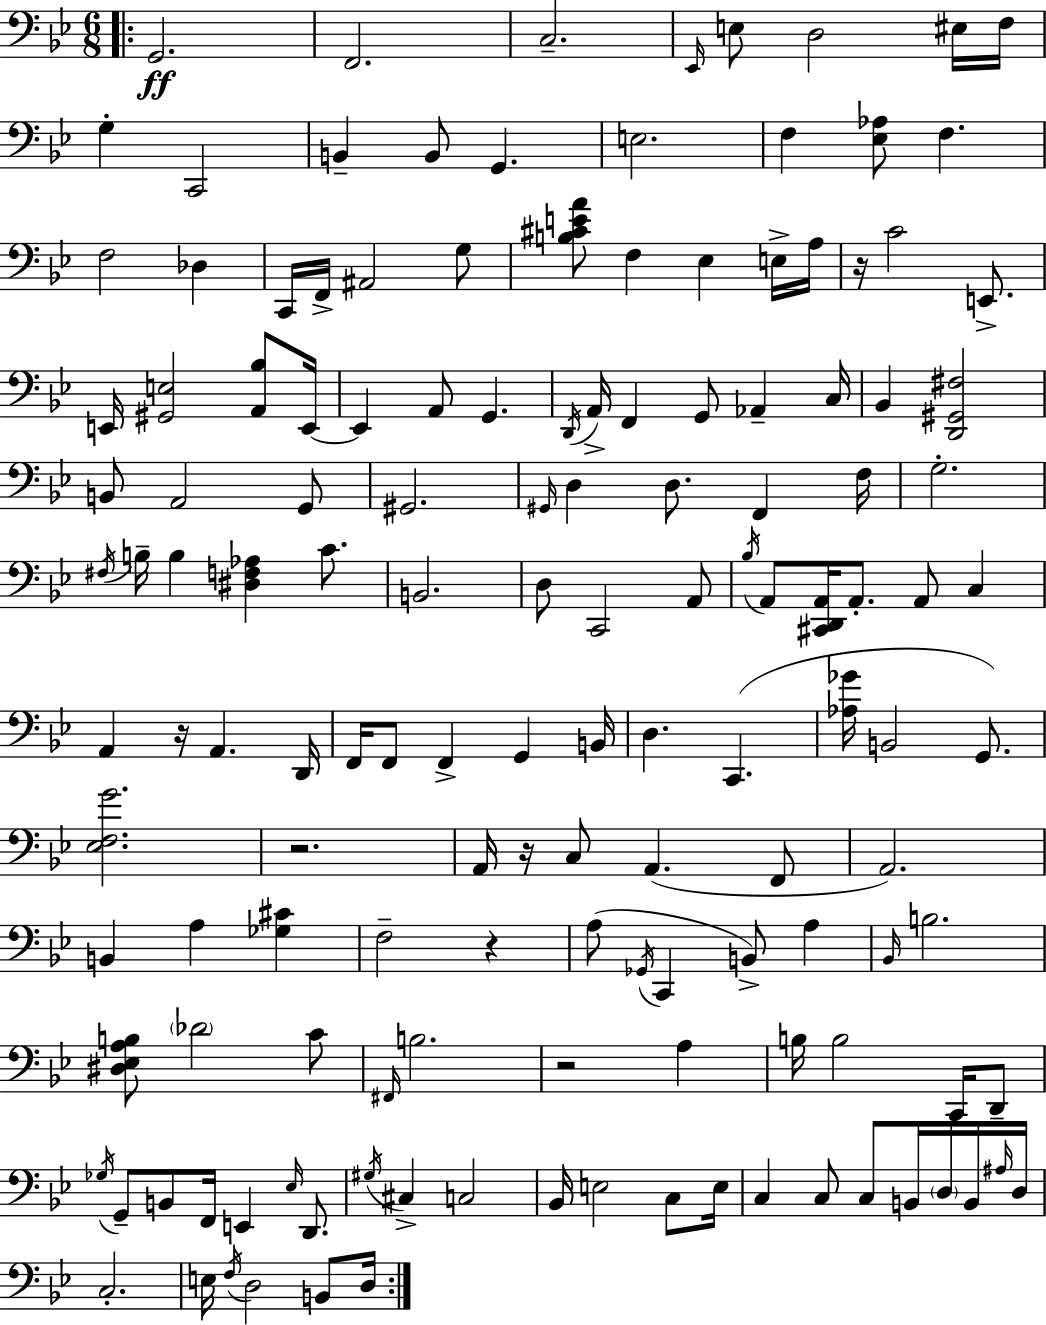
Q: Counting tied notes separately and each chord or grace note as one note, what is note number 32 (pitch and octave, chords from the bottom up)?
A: [G#2,E3]